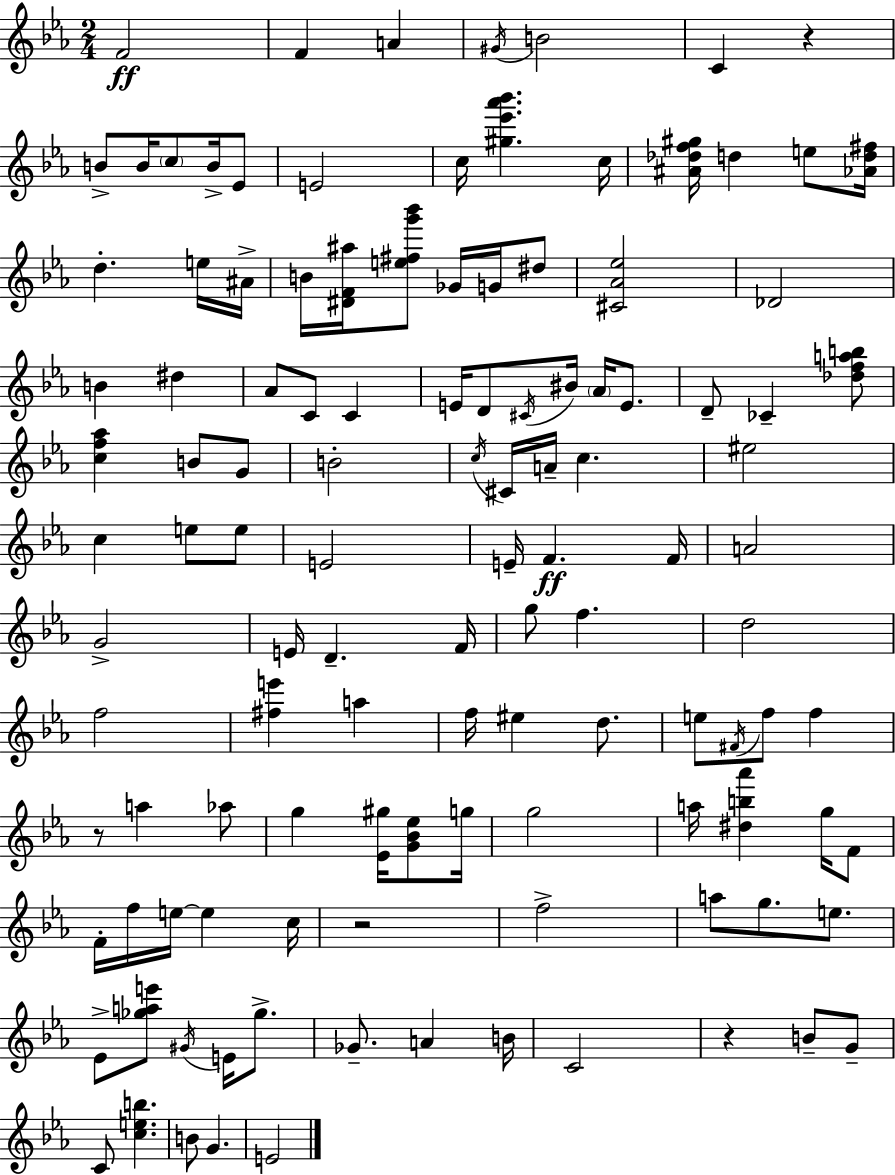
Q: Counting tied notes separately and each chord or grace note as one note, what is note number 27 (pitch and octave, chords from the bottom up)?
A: G4